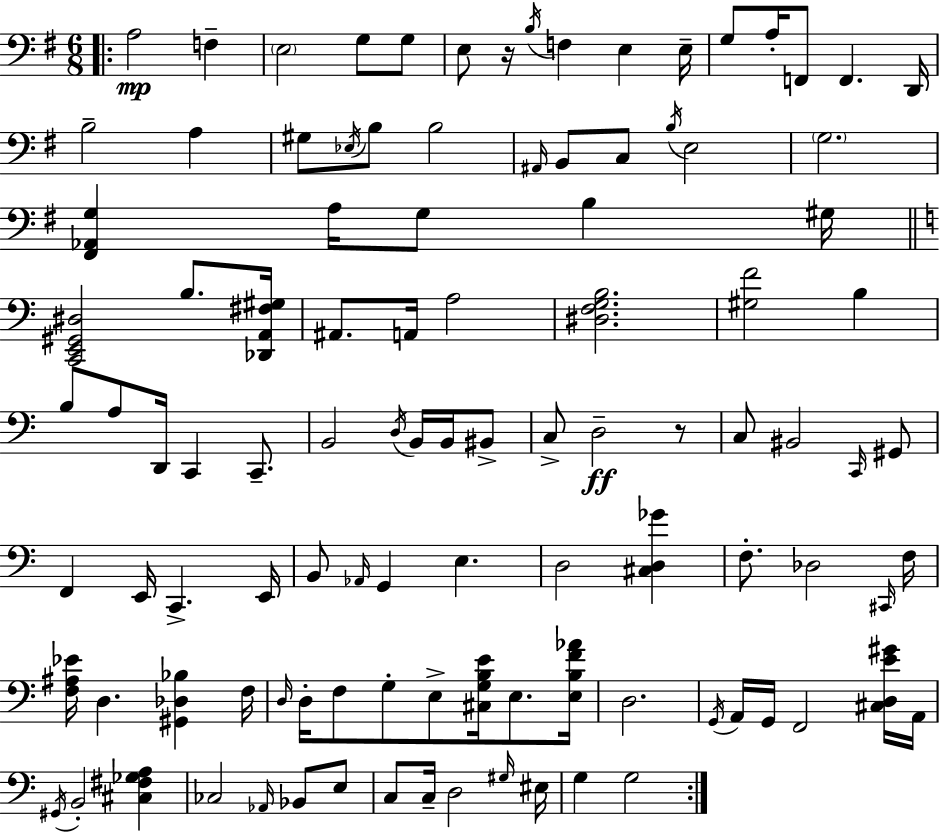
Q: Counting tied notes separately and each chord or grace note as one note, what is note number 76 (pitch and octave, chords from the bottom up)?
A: D3